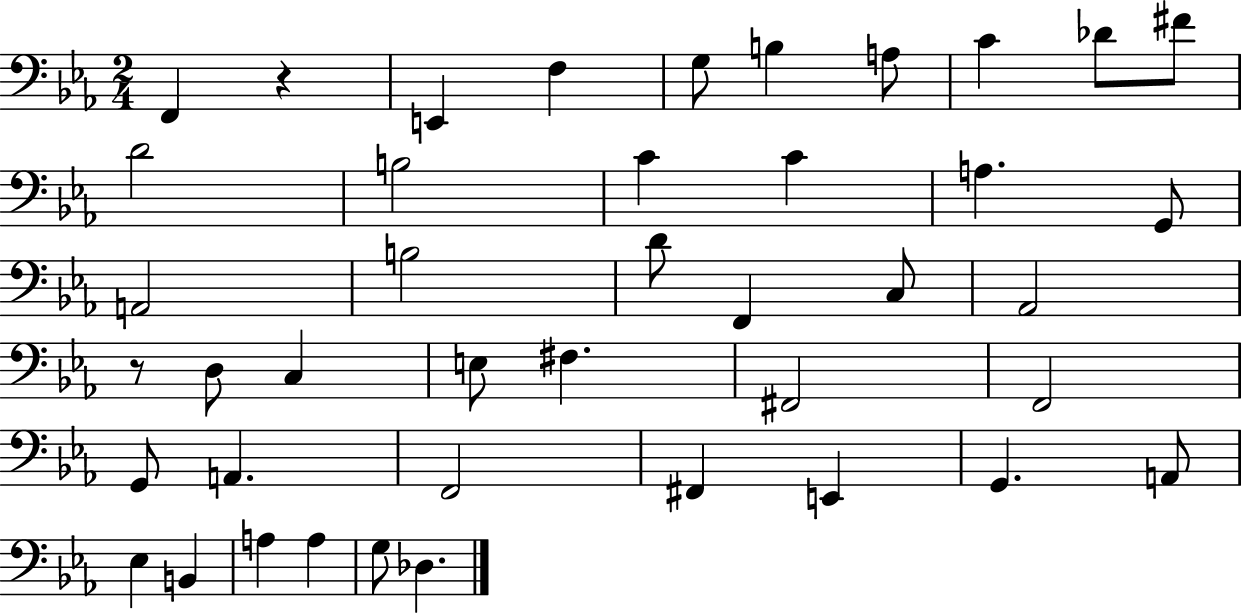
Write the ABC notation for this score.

X:1
T:
M:2/4
L:1/8
K:Eb clef=bass
F,,2 z2 | =E,,2 F,2 | G, =B,2 =A, | C2 _D ^F |
D4 | =B,4 | C2 C2 | =A,3 G,, |
=A,,4 | =B,4 | D F,,2 C, | A,,4 |
z D, C,2 | =E, ^F,3 | ^F,,4 | F,,4 |
G,, =A,,3 | F,,4 | ^F,,2 =E,,2 | G,,3 =A,, |
E,2 =B,,2 | =A,2 =A,2 | G, _D,3 |]